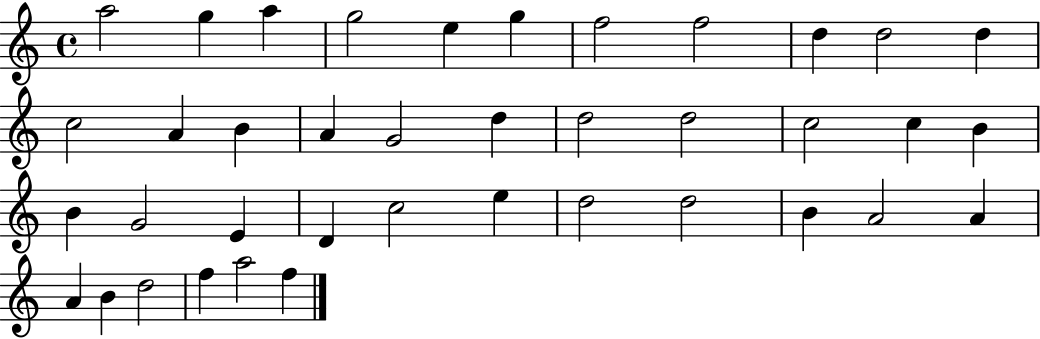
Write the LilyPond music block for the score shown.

{
  \clef treble
  \time 4/4
  \defaultTimeSignature
  \key c \major
  a''2 g''4 a''4 | g''2 e''4 g''4 | f''2 f''2 | d''4 d''2 d''4 | \break c''2 a'4 b'4 | a'4 g'2 d''4 | d''2 d''2 | c''2 c''4 b'4 | \break b'4 g'2 e'4 | d'4 c''2 e''4 | d''2 d''2 | b'4 a'2 a'4 | \break a'4 b'4 d''2 | f''4 a''2 f''4 | \bar "|."
}